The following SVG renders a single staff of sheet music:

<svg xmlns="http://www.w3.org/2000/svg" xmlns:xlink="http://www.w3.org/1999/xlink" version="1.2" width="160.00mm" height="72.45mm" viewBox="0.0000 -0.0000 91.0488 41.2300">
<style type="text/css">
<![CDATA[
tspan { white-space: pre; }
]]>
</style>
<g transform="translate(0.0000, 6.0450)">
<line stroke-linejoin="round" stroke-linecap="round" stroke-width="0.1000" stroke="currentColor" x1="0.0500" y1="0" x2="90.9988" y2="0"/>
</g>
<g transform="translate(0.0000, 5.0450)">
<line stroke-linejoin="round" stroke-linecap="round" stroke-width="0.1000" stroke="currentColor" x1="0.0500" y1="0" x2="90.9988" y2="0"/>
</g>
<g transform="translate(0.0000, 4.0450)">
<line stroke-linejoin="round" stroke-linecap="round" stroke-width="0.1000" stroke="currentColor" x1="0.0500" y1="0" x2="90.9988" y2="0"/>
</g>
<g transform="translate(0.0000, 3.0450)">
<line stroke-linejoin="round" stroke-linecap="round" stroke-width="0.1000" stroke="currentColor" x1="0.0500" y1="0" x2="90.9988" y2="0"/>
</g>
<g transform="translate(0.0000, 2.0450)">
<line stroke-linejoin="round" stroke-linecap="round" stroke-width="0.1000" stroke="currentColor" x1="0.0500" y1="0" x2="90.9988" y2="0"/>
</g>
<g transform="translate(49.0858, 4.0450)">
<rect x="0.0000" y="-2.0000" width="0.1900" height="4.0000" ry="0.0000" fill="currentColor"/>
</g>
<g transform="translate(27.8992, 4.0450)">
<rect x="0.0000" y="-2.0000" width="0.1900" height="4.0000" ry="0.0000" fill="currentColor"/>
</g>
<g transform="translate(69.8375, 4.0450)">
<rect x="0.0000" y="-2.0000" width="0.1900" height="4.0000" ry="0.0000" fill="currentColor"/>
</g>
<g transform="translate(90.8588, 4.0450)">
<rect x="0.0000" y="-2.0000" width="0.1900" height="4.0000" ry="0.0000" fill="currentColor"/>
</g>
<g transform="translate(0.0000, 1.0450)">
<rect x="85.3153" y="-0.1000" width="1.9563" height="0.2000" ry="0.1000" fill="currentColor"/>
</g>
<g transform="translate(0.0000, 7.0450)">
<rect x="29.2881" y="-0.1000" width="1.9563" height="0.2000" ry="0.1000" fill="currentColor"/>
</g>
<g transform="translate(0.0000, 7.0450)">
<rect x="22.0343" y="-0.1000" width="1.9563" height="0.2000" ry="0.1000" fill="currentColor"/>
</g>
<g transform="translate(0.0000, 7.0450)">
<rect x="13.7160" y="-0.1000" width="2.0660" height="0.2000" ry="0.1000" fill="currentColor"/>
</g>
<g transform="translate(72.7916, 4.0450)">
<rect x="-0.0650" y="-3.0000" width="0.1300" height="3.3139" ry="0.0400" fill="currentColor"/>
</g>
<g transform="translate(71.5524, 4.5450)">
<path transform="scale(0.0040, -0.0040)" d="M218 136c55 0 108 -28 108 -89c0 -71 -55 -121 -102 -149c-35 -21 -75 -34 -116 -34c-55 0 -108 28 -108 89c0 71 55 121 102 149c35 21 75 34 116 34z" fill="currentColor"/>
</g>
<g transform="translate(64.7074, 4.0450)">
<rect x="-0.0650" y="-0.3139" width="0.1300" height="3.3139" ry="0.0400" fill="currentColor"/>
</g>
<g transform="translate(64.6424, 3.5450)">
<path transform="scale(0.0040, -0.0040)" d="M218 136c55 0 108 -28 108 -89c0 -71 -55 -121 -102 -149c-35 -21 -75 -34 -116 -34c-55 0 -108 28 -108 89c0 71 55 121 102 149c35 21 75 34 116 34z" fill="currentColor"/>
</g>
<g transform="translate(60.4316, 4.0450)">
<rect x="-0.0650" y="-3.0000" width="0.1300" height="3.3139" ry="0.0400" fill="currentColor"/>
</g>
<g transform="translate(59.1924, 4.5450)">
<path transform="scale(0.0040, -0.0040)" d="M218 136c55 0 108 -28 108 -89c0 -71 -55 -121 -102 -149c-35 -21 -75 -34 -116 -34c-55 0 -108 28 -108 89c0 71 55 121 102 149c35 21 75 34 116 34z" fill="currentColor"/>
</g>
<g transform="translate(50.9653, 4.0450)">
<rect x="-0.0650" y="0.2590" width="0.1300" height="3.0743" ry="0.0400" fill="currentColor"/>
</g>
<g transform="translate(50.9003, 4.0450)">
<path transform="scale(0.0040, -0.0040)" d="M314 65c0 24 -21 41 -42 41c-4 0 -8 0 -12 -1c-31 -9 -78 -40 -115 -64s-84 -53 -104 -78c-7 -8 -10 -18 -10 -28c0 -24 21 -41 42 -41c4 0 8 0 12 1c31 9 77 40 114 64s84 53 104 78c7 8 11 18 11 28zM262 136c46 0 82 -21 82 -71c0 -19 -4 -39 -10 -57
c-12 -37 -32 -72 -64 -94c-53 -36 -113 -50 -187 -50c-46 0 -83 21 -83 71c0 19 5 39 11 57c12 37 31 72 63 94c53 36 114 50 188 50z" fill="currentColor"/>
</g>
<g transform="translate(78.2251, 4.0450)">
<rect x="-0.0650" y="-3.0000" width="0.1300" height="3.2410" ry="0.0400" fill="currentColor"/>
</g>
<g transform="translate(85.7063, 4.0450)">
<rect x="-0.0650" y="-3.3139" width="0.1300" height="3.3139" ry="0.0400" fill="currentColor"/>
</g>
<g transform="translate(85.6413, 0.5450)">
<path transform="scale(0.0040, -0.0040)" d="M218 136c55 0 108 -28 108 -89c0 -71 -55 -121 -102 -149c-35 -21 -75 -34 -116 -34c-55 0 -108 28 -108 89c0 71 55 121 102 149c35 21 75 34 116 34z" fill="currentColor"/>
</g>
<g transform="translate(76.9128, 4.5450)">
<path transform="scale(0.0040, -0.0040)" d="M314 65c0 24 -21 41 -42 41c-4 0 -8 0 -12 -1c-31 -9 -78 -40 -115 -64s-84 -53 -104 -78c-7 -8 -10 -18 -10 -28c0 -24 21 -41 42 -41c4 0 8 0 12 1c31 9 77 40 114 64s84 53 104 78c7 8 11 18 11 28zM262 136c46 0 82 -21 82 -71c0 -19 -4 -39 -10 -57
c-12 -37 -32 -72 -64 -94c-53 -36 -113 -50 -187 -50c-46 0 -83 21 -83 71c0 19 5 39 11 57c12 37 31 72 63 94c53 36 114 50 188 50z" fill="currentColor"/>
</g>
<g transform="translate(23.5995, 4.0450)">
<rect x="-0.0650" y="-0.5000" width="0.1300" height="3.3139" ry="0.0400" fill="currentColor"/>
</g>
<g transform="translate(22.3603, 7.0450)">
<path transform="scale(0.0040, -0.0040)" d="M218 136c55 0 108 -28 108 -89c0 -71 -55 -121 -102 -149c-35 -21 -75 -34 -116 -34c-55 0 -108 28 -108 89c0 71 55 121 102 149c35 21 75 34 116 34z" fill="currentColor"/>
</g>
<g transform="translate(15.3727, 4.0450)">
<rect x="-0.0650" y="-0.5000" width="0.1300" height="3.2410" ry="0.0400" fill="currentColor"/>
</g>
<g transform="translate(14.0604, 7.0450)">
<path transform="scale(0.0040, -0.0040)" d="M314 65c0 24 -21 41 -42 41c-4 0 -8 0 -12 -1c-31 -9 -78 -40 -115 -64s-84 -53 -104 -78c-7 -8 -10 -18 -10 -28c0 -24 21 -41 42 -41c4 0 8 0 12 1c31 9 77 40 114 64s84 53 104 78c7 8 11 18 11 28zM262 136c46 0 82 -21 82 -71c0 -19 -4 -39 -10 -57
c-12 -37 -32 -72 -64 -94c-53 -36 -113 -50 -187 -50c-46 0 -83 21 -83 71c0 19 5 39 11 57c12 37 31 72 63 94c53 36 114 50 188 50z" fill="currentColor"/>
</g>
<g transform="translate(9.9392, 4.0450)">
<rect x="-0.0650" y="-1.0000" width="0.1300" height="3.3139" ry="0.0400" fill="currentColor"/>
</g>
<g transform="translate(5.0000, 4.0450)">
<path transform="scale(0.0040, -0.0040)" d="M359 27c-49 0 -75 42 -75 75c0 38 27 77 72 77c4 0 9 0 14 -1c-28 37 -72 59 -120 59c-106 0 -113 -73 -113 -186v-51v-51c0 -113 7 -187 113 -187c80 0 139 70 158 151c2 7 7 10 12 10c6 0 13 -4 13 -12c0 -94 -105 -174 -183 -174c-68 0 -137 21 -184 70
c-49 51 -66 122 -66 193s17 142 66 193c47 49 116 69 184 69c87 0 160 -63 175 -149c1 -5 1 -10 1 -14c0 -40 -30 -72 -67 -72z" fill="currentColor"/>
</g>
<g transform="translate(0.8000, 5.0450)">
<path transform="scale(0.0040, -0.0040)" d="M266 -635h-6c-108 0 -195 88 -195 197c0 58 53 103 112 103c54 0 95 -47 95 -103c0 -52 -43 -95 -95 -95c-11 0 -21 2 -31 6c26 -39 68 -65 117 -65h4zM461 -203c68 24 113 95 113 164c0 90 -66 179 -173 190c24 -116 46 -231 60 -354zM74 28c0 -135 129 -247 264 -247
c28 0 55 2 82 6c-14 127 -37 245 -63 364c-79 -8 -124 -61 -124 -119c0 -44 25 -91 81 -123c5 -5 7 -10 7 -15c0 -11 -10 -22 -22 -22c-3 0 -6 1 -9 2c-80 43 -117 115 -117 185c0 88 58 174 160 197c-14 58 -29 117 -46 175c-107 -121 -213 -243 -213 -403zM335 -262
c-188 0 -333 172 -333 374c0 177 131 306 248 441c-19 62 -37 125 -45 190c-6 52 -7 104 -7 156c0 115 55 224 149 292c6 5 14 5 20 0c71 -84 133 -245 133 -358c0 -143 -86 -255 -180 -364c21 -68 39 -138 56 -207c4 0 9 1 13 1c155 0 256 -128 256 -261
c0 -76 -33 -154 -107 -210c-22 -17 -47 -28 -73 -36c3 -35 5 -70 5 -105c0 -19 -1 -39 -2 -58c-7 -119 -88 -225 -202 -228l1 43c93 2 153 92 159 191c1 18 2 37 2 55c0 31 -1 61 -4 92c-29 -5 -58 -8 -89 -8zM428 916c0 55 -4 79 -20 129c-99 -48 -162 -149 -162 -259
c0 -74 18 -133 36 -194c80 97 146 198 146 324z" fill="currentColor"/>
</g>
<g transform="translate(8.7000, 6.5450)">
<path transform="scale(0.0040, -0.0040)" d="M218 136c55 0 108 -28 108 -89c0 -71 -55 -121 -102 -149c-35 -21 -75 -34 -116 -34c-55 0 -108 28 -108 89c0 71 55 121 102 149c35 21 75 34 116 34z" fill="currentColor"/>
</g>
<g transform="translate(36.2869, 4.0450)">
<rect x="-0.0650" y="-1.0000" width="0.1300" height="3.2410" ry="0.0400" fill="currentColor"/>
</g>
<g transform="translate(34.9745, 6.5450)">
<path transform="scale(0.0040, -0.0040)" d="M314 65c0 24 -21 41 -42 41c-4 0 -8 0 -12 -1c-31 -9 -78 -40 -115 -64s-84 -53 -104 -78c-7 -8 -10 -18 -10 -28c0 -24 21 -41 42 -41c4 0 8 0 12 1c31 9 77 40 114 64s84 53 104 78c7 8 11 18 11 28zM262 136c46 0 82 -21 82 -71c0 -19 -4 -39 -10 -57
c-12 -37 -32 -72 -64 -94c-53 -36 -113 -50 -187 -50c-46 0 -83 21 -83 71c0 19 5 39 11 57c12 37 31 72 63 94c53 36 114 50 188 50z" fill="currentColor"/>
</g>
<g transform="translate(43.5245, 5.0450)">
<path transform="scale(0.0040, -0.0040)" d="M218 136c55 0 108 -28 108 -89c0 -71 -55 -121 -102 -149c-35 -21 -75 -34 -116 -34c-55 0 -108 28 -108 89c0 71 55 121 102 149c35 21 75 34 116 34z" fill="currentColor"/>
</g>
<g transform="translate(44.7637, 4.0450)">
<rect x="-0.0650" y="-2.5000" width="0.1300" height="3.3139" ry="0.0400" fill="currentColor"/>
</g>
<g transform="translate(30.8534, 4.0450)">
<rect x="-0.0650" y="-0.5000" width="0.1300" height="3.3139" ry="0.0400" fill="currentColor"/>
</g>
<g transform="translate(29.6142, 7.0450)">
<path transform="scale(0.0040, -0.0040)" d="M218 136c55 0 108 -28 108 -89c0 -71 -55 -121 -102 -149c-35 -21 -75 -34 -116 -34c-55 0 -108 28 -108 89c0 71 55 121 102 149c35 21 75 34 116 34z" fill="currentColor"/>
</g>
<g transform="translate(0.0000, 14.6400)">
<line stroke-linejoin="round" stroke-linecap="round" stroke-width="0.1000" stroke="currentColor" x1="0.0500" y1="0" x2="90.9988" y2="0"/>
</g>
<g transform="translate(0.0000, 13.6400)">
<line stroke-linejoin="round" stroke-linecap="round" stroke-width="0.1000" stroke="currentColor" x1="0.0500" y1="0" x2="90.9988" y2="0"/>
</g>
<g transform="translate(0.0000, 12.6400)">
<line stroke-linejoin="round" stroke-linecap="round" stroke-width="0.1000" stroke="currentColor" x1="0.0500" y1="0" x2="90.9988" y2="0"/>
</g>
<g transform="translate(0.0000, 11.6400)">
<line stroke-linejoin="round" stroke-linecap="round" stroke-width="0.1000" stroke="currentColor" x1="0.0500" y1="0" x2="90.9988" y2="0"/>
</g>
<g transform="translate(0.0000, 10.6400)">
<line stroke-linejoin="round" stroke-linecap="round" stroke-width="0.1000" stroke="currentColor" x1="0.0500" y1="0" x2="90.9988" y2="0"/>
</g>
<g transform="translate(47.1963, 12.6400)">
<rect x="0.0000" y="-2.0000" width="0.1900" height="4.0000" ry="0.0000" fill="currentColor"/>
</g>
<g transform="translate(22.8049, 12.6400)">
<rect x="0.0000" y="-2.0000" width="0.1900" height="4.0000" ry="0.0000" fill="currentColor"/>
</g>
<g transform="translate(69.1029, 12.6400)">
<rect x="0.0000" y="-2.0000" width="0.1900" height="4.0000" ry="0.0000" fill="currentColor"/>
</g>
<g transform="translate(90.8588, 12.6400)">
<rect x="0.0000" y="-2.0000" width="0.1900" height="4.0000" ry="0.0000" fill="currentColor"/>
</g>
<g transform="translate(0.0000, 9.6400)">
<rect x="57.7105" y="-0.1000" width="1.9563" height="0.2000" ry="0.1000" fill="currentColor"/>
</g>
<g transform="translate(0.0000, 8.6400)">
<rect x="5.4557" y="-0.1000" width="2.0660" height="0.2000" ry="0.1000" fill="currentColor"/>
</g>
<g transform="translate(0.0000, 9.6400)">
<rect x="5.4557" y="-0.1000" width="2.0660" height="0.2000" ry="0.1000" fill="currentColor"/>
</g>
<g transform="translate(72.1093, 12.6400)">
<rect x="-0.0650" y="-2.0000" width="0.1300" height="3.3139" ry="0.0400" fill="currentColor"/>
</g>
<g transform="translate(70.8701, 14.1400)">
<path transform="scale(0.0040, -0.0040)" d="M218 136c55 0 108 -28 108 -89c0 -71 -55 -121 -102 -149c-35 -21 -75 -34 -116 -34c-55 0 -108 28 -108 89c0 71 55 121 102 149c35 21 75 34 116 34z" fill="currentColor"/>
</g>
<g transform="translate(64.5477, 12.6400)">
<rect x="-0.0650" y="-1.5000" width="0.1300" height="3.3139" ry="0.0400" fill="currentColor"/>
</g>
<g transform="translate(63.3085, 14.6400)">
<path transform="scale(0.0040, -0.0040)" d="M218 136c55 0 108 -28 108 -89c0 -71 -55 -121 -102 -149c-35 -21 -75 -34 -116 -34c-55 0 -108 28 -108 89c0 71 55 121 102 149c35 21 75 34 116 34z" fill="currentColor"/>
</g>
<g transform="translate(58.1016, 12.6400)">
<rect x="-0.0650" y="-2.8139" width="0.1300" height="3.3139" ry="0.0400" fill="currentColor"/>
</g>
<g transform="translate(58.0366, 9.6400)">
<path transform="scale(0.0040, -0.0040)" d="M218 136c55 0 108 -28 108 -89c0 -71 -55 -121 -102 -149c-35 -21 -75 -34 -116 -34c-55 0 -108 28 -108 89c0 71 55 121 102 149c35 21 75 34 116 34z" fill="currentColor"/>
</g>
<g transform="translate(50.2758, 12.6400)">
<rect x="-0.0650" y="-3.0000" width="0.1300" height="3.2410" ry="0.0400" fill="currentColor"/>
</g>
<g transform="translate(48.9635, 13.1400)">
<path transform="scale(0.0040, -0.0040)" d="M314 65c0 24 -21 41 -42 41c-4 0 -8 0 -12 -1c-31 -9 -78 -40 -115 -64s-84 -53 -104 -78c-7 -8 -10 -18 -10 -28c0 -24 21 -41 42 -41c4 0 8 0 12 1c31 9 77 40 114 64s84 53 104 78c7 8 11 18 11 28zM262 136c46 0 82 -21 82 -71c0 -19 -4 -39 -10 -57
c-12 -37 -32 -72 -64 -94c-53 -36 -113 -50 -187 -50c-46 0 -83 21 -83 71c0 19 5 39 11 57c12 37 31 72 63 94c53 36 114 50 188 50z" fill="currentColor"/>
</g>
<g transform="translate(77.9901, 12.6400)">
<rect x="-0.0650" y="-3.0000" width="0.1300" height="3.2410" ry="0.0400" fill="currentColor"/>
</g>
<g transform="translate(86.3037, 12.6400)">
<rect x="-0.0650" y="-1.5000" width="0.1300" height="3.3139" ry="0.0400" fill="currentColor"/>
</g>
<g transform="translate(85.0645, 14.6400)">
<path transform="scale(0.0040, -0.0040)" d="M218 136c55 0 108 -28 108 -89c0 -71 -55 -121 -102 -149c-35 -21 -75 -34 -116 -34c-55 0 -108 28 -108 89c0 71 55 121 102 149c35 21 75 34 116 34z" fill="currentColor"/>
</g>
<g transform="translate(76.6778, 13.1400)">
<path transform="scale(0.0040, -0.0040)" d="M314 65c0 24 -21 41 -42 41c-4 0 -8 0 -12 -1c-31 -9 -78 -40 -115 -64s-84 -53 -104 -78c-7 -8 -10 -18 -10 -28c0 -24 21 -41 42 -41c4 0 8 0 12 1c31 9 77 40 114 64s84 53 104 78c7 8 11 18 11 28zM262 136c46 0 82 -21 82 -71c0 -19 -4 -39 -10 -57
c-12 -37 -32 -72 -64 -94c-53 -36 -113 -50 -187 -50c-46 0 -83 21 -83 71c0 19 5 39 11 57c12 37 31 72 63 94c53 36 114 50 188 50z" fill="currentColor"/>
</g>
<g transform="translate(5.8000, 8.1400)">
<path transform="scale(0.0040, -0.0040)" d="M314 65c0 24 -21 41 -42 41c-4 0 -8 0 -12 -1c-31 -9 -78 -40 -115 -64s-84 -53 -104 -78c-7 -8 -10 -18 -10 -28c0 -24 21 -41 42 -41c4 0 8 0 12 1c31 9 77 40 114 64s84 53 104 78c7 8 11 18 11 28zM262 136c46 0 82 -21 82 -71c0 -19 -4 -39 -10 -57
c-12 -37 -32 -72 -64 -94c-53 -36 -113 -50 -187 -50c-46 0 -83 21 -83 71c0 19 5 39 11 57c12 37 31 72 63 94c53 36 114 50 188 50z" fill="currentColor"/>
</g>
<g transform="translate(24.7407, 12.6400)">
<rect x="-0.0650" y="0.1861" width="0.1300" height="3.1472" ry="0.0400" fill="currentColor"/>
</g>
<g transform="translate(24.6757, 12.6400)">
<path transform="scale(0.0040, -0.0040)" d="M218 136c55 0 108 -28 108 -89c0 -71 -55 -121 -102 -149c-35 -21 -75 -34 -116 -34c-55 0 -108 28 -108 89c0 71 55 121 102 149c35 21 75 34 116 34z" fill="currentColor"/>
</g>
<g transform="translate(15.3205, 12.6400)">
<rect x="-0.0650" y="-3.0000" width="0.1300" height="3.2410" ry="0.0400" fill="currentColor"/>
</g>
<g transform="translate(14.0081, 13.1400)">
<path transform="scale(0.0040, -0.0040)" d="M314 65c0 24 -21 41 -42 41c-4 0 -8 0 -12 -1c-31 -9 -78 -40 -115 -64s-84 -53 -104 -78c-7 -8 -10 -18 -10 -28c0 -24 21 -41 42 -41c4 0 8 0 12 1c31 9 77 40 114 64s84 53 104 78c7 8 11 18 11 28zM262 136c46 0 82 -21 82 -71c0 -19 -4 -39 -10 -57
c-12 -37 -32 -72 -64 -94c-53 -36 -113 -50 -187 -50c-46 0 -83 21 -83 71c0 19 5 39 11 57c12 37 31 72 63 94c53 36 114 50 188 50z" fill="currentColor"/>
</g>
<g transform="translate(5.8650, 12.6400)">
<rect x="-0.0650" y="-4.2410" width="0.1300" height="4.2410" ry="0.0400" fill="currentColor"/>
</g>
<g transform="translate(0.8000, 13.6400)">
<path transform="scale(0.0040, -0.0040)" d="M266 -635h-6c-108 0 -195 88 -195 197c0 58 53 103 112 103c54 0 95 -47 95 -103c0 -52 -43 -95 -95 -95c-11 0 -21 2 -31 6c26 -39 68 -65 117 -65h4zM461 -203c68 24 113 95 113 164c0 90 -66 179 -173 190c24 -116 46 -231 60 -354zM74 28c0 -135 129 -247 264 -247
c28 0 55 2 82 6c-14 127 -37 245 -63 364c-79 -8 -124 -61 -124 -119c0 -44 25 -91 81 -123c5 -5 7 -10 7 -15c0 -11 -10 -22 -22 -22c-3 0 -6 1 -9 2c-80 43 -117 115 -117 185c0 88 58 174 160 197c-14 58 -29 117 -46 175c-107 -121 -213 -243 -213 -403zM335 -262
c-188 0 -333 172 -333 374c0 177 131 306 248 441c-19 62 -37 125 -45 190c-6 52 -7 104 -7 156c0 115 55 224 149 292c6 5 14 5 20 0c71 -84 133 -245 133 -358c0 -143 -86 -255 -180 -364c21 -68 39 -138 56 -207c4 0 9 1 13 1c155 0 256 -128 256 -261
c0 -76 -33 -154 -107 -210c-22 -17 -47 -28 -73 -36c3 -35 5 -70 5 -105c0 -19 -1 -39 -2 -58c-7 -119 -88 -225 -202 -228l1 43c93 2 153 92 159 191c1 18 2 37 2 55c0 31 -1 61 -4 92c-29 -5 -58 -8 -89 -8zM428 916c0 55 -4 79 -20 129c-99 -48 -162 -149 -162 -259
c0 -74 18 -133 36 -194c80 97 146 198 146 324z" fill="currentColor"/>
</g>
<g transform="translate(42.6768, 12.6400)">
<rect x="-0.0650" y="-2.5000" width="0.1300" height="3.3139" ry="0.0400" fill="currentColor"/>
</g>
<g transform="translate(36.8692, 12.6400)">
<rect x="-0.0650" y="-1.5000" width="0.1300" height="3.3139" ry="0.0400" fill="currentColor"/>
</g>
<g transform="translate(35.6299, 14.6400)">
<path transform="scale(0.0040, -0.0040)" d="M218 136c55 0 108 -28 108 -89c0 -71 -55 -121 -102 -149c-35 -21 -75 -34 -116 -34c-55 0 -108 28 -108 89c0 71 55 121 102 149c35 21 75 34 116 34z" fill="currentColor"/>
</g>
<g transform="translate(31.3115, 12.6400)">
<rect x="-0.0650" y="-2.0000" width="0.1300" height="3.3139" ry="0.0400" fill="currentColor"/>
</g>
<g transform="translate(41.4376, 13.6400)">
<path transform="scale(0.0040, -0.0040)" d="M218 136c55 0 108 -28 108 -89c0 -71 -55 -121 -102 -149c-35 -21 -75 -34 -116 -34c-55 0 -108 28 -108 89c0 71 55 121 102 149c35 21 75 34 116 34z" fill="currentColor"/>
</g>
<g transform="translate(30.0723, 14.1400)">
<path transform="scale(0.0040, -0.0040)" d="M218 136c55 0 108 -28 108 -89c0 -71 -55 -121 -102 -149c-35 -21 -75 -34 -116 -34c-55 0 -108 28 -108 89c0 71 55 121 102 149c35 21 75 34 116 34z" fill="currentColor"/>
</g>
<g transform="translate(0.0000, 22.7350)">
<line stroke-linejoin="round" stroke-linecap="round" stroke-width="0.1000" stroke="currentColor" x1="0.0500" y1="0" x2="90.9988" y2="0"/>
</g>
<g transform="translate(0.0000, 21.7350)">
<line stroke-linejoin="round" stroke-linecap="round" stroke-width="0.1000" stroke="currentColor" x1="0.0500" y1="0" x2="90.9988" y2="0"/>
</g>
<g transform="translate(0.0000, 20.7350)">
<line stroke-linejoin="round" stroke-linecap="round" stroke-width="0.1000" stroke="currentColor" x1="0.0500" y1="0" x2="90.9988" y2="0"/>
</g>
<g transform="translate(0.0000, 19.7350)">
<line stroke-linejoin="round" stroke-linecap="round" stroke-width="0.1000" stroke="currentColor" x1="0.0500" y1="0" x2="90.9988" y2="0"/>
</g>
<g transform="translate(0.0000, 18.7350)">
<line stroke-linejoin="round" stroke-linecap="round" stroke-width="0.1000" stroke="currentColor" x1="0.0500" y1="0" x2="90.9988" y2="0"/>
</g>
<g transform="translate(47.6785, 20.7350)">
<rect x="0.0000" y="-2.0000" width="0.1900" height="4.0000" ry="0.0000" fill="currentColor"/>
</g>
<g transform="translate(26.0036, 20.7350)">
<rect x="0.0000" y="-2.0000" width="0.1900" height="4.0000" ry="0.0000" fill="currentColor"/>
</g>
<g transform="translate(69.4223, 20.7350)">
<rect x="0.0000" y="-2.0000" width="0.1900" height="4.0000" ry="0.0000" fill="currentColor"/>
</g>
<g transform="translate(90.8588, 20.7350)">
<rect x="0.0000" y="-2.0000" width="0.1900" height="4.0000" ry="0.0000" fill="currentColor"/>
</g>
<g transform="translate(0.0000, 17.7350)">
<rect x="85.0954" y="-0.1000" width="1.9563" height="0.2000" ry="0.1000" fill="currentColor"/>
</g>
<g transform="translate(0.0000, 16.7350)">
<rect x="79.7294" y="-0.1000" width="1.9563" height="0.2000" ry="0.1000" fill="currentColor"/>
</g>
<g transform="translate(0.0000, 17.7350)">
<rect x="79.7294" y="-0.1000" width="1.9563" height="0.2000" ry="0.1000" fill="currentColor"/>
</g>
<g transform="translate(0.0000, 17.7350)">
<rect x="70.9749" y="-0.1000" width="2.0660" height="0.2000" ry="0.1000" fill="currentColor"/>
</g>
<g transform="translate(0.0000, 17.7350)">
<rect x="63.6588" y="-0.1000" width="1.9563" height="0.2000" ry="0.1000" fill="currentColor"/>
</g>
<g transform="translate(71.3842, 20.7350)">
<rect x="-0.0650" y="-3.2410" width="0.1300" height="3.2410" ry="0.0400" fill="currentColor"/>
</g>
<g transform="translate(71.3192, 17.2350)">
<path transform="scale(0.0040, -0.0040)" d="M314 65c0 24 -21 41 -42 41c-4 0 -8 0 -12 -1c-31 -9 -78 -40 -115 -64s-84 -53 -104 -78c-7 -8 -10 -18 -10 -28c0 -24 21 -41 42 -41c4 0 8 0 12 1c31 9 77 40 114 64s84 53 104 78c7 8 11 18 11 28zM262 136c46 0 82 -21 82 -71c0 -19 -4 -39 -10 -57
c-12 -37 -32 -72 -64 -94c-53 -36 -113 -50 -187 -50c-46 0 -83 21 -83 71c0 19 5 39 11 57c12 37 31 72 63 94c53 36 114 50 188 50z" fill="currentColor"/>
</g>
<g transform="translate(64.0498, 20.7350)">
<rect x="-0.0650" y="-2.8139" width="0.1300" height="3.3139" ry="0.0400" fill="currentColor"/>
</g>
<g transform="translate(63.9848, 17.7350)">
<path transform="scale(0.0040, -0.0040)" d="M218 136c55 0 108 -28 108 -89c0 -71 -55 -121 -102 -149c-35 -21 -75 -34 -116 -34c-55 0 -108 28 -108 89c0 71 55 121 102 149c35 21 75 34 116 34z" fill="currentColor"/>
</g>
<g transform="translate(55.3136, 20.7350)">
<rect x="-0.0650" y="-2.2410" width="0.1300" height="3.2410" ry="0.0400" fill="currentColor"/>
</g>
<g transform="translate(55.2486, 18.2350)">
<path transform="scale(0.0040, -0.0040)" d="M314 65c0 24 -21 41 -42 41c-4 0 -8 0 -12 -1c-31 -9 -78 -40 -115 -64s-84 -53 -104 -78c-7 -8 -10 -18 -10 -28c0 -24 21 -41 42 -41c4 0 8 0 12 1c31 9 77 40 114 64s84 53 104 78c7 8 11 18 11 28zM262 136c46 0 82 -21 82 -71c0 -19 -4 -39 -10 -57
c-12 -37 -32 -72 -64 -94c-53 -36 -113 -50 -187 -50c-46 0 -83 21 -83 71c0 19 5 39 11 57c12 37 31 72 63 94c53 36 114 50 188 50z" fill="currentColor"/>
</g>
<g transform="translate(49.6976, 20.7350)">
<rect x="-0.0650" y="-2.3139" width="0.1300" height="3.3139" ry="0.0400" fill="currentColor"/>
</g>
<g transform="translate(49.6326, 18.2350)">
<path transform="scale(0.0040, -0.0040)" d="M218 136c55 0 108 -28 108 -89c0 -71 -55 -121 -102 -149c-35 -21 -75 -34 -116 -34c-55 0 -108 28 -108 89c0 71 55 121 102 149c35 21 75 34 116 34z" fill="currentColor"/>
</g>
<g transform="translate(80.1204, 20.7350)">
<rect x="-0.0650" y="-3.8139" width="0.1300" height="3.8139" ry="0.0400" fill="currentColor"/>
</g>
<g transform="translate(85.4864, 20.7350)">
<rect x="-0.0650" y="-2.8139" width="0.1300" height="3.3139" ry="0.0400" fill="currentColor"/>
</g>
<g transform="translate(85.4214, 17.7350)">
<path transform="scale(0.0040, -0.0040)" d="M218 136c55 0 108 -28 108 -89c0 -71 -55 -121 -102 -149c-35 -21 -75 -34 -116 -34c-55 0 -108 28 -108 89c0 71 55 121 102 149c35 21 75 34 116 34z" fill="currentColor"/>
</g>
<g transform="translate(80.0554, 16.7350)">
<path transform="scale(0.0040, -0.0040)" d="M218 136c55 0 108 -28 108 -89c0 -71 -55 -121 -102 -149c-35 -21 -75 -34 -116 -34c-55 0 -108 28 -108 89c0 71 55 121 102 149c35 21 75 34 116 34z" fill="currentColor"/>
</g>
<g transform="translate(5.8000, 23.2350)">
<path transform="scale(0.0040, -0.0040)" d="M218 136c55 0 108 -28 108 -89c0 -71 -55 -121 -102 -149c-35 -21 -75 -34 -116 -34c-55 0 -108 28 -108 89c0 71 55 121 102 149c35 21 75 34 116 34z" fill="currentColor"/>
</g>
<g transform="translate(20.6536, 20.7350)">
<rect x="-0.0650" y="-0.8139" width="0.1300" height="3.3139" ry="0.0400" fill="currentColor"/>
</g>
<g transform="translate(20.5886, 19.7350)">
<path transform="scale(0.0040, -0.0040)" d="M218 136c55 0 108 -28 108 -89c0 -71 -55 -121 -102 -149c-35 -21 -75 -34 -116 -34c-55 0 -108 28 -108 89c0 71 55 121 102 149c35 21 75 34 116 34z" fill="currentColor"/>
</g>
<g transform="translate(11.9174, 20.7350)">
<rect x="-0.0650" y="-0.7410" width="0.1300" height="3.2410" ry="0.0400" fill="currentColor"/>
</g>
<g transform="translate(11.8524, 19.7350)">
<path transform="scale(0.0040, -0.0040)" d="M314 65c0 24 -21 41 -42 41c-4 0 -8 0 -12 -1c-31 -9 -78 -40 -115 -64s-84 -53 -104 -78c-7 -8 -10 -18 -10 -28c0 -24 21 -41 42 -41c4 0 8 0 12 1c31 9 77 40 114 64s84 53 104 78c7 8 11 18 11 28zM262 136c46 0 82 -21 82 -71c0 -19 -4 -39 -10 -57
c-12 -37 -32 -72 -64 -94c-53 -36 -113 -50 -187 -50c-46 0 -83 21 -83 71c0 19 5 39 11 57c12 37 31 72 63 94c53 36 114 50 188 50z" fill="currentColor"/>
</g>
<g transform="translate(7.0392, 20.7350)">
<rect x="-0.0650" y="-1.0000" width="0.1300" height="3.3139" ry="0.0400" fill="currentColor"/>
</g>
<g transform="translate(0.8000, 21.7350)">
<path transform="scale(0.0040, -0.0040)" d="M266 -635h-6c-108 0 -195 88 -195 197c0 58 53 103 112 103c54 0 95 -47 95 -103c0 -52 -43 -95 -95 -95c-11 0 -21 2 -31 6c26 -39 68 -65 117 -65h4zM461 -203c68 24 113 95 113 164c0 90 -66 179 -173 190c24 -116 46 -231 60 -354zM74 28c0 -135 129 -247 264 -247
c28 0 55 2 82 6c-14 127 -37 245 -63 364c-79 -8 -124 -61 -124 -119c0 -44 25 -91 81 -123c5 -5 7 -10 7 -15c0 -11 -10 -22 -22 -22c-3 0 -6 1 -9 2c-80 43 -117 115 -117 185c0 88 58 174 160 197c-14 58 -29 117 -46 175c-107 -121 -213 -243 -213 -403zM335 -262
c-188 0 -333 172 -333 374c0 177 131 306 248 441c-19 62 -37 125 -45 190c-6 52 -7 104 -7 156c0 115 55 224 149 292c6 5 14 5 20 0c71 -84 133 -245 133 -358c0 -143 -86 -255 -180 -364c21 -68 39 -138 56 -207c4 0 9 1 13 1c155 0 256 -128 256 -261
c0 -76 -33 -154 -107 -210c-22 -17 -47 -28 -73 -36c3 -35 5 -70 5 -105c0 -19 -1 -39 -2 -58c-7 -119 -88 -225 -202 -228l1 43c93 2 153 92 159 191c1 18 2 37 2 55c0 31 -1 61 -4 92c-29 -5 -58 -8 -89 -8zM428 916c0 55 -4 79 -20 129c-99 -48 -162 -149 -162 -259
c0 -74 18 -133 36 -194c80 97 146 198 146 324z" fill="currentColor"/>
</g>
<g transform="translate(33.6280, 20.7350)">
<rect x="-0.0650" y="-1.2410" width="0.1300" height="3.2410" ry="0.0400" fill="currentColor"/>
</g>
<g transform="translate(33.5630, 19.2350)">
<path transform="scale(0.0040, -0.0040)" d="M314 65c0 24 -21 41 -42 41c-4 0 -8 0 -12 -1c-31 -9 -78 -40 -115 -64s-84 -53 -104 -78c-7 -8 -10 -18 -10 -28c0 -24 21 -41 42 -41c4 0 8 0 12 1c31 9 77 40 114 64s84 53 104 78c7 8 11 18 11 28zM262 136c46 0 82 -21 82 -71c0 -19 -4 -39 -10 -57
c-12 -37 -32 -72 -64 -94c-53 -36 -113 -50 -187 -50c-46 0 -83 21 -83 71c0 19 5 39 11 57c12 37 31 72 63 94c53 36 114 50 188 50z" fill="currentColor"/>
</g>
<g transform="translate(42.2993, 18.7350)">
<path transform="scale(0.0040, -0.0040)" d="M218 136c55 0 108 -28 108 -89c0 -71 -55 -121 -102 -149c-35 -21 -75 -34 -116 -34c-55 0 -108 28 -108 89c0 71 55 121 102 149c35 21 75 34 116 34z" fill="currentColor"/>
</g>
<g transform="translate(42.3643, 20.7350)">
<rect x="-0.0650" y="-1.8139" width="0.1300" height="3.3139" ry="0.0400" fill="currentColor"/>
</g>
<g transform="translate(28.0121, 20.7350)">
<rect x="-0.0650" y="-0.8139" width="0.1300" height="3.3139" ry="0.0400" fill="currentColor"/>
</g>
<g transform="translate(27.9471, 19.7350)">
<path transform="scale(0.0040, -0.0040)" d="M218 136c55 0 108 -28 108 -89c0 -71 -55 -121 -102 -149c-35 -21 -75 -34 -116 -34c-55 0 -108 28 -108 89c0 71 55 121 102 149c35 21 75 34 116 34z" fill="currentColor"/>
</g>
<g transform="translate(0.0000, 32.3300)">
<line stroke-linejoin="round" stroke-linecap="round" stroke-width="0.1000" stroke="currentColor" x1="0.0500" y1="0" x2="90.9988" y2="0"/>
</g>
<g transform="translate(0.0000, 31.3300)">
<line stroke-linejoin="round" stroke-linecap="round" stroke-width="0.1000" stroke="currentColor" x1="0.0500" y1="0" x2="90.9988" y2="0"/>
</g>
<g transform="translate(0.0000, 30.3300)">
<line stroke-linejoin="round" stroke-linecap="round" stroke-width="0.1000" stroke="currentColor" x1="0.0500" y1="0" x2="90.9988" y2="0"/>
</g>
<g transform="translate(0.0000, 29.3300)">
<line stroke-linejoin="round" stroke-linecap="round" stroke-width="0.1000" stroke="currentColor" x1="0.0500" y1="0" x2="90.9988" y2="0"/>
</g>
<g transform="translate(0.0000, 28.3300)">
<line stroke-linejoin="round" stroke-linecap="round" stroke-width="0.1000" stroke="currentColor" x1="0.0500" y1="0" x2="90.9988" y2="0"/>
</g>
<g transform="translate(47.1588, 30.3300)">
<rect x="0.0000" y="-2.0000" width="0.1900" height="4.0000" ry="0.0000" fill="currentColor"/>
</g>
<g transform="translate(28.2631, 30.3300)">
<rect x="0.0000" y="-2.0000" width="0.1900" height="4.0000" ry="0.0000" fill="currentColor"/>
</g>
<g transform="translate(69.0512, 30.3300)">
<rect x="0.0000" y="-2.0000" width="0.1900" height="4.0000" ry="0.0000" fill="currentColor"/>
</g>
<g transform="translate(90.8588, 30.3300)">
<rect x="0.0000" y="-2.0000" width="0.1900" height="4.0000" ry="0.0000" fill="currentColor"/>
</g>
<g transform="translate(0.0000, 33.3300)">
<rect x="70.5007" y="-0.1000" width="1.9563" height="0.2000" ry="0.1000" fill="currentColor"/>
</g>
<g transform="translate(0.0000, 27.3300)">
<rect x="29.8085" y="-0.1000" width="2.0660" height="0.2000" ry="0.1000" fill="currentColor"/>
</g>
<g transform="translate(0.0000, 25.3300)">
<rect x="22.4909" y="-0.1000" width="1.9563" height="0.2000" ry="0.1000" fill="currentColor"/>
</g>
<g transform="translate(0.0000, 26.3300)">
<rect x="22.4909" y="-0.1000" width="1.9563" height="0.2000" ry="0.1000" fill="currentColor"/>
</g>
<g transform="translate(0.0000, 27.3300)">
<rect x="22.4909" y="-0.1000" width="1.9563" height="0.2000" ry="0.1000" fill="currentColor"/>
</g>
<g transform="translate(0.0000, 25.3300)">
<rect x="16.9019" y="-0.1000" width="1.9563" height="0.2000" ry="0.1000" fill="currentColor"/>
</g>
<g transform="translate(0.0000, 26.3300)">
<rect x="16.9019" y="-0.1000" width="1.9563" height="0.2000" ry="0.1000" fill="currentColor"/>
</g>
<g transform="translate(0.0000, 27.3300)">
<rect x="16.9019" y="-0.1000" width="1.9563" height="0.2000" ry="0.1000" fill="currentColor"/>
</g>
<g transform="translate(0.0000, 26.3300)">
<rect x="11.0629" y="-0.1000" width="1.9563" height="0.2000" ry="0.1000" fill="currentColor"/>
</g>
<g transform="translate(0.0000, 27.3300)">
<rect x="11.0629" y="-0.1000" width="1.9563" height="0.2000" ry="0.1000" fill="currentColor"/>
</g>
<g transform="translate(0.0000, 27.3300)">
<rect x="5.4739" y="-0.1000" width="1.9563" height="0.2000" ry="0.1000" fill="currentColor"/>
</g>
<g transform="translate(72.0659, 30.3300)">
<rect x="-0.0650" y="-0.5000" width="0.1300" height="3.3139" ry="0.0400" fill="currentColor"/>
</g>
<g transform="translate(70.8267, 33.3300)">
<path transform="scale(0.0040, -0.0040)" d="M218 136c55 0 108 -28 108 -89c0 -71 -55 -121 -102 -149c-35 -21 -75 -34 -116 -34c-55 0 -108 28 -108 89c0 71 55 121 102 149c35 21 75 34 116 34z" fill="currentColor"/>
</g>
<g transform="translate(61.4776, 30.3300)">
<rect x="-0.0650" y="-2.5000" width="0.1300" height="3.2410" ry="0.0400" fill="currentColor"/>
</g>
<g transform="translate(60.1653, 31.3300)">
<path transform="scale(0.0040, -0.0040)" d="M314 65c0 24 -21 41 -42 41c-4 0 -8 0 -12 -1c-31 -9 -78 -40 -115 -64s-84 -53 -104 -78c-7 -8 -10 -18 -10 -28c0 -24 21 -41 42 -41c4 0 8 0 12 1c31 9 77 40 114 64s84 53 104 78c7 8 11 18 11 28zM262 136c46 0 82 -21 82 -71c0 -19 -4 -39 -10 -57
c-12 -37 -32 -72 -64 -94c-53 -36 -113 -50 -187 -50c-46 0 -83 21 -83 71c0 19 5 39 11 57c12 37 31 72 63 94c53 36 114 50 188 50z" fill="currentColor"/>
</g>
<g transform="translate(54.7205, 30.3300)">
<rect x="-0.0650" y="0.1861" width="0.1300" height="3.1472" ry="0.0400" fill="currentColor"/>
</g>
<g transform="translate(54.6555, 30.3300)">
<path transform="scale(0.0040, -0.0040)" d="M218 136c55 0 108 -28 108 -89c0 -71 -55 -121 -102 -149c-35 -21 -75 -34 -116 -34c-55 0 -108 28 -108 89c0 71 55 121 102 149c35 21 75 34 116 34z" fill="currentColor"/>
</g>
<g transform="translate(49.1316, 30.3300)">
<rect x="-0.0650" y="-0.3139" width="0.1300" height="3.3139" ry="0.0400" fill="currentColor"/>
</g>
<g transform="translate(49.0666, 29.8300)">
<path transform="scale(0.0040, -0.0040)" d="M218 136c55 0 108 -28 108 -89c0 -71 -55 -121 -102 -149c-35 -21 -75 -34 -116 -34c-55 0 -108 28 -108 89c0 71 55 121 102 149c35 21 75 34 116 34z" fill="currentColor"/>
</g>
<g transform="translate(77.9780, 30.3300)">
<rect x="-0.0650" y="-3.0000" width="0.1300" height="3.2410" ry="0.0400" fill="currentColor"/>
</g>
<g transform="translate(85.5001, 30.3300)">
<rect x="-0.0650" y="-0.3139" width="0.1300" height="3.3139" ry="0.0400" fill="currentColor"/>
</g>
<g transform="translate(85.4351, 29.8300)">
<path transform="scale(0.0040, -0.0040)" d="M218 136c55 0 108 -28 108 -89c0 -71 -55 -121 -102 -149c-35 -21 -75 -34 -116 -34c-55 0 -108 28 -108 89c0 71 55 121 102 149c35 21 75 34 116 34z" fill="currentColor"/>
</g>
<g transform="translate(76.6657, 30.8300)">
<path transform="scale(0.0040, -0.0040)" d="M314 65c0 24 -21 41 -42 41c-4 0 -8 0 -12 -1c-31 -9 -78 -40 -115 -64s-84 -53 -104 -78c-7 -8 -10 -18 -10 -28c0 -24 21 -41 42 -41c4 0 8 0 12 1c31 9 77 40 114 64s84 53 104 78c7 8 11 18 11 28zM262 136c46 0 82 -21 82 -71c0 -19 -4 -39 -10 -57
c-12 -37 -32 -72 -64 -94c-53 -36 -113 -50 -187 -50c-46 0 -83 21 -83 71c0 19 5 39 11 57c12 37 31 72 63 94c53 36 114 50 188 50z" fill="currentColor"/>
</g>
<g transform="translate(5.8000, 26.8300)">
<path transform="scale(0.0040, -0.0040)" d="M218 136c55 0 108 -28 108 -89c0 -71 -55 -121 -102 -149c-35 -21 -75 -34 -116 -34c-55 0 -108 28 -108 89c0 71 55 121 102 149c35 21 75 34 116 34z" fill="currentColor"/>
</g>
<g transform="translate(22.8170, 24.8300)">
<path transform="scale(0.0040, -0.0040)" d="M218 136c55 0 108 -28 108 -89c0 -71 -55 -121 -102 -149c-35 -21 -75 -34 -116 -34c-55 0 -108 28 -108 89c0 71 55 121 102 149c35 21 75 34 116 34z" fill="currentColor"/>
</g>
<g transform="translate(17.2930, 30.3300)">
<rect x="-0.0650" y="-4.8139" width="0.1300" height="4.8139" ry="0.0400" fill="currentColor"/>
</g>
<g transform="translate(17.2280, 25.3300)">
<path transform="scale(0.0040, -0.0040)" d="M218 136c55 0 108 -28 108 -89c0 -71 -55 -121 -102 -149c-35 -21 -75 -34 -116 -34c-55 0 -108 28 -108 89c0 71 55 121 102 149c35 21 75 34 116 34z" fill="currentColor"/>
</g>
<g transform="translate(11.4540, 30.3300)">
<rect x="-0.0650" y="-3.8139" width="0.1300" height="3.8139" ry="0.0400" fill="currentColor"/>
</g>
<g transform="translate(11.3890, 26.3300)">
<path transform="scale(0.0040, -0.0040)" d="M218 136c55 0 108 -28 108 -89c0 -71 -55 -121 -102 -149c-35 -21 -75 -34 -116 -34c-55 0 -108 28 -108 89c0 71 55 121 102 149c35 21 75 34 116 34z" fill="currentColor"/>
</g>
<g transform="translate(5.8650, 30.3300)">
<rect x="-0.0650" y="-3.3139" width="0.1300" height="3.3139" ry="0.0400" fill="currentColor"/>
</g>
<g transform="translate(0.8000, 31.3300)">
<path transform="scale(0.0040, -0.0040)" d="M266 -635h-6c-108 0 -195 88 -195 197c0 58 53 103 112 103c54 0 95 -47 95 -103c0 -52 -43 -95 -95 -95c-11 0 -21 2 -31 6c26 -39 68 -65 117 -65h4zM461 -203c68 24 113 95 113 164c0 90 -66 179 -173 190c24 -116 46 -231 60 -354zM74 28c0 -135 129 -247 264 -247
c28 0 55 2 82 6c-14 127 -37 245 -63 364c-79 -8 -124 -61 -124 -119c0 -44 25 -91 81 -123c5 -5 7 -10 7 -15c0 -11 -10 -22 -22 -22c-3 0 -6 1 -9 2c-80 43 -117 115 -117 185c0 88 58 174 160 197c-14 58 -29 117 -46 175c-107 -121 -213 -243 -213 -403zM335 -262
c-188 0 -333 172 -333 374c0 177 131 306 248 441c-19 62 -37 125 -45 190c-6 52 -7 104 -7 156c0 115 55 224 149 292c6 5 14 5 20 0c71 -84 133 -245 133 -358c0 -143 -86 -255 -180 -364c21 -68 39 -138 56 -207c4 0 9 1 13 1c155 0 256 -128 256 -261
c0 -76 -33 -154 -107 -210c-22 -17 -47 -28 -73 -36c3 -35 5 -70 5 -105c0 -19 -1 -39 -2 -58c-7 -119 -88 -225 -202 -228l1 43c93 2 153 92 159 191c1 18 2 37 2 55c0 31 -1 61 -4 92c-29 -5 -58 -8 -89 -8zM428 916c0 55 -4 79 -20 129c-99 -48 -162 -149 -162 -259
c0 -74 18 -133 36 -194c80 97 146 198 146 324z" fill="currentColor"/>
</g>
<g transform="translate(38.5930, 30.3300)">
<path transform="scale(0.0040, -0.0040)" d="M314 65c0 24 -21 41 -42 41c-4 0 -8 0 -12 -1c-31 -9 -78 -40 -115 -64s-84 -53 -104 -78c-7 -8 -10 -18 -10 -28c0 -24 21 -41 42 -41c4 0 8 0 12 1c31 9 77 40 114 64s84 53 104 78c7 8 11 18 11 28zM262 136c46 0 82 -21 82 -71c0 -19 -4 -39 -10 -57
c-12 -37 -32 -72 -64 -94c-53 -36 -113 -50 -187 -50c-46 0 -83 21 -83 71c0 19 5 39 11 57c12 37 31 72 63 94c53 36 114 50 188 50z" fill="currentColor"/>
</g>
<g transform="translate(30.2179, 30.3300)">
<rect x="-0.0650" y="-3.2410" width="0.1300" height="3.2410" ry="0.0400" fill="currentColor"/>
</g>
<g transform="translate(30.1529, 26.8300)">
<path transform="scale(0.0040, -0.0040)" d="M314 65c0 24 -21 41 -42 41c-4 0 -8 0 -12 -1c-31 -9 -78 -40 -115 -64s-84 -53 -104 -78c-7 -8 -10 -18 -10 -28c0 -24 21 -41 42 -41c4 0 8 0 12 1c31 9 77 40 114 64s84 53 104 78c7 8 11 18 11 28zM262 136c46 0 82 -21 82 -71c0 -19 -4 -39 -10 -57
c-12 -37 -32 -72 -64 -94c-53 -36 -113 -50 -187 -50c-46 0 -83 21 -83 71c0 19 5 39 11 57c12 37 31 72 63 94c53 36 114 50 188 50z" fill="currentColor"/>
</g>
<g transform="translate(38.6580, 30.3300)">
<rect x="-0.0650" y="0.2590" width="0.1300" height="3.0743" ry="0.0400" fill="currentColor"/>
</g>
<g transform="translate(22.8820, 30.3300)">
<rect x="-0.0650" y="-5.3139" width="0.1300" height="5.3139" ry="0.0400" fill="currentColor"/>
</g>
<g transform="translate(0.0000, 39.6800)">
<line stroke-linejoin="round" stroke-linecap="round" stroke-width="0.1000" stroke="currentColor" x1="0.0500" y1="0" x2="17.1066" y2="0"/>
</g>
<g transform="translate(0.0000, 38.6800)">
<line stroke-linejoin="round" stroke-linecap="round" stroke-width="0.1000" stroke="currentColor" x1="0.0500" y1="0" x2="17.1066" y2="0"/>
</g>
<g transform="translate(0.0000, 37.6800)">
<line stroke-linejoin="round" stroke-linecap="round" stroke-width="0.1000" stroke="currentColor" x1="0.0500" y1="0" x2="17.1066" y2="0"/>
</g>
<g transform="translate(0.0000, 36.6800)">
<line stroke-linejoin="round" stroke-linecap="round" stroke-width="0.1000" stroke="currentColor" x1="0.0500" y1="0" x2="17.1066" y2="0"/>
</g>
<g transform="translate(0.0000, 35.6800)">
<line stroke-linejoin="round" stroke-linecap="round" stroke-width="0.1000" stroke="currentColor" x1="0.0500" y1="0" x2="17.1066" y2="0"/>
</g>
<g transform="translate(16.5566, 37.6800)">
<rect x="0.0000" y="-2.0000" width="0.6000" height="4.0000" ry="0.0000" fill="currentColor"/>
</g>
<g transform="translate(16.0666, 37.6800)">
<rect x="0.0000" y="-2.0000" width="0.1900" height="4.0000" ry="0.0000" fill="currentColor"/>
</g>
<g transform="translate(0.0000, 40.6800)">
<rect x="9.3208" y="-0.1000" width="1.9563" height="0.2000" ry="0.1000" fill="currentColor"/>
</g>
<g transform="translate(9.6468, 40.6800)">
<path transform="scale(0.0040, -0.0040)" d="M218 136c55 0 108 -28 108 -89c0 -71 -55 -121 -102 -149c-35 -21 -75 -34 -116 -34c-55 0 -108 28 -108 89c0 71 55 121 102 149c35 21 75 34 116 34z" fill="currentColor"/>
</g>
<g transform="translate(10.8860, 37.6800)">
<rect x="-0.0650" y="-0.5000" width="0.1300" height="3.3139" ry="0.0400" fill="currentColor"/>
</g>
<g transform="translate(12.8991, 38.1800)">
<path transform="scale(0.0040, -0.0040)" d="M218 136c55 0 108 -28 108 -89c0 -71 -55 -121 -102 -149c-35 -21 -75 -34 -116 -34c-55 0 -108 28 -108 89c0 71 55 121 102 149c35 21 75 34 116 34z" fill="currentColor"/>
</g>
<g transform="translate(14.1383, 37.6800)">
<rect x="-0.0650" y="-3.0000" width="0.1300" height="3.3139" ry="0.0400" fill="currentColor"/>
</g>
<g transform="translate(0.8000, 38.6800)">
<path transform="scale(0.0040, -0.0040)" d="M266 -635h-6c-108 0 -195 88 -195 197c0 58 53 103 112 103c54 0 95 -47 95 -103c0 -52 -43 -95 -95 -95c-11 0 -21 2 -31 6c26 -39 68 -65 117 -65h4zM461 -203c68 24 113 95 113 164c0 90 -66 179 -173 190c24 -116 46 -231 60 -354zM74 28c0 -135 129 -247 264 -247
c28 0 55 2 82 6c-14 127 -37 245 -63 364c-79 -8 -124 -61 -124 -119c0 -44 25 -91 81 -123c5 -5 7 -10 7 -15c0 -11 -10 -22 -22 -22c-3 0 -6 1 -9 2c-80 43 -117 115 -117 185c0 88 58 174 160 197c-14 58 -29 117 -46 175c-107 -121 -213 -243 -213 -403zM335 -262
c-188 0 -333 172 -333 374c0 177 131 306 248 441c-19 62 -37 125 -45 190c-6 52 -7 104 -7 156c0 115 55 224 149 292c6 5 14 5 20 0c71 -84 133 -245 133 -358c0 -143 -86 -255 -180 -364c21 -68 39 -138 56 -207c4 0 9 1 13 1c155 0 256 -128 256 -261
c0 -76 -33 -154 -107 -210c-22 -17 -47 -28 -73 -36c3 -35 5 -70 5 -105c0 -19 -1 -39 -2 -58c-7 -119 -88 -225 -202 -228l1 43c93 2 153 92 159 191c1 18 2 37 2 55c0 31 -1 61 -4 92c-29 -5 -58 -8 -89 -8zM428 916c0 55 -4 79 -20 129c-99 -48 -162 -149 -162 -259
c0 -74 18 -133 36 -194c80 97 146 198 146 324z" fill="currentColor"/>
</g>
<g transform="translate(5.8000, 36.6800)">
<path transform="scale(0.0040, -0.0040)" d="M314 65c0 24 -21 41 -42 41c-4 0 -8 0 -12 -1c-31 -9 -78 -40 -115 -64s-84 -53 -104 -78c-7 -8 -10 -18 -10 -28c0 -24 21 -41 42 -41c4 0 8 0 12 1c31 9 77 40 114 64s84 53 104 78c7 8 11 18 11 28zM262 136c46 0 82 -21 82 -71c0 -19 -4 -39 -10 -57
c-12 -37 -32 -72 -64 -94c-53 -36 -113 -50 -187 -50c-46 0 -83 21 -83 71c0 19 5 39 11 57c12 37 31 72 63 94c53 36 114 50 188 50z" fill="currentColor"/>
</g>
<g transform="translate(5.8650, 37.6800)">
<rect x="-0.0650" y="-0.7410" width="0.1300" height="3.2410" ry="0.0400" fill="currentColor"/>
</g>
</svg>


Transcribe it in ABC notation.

X:1
T:
M:C
L:1/8
K:C
D2 C4 C2 | C2 D4 G2 | B4 A2 c2 | A2 A4 b2 |
d'4 A4 | B2 F2 E2 G2 | A4 a2 E2 | F2 A4 E2 |
D2 d4 d2 | d2 e4 f2 | g2 g4 a2 | b4 c'2 a2 |
b2 c'2 e'2 f'2 | b4 B4 | c2 B2 G4 | C2 A4 c2 |
d4 C2 A2 |]